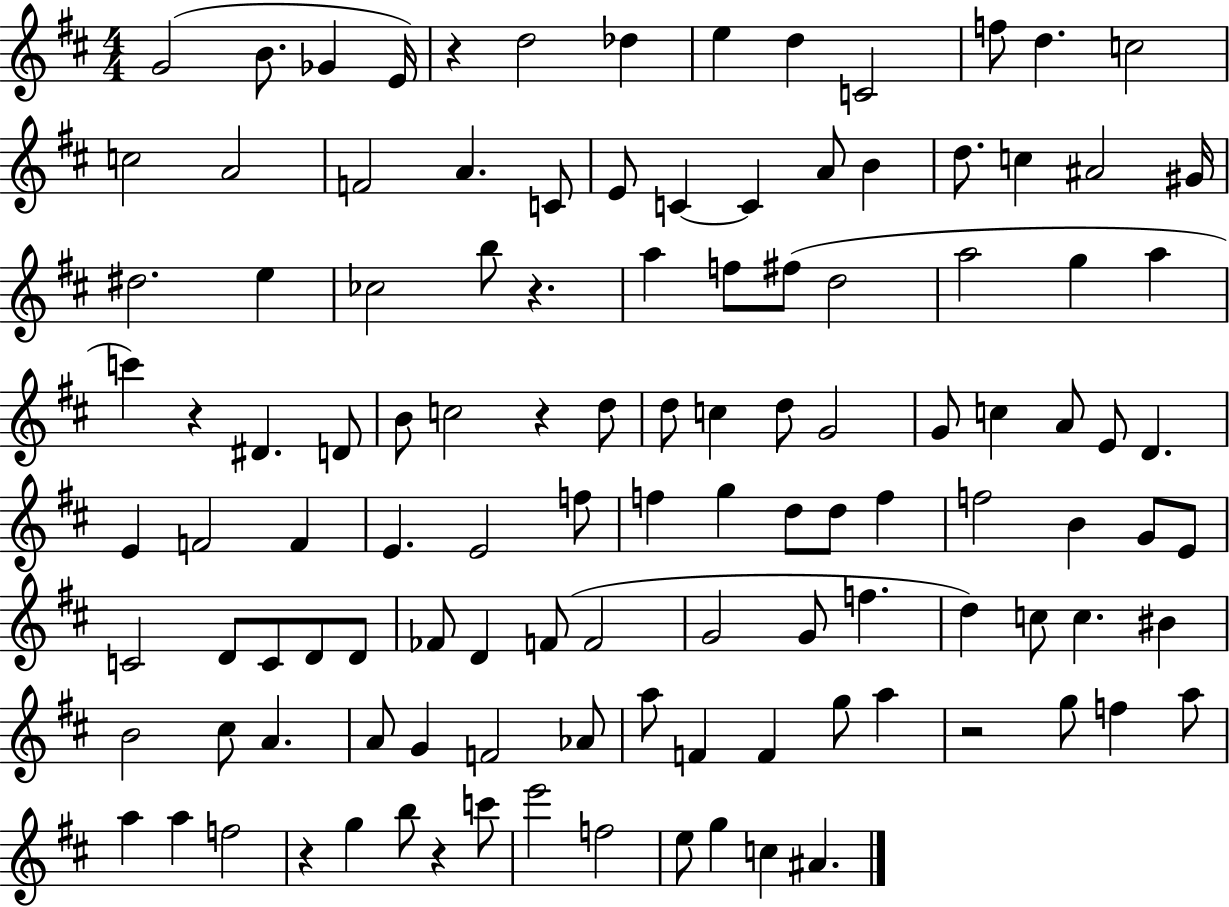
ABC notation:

X:1
T:
M:4/4
L:1/8
K:D
(G4 B3/2 _G2 E/2) | z2 d4 _d2 | e2 d2 =C4 | =f d3 =c4 |
=c4 A4 | =F4 A3 =C | E =C2- =C2 A B2 | d3/2 =c2 ^A4 ^G/2 |
^d6 e2 | _c4 b z3 | a2 =f (^f d4 | a4 g2 a2 |
=c'2) z2 ^D3 =D | B =c4 z2 d | d =c2 d G4 | G =c2 A E D3 |
E2 =F4 =F2 | E3 E4 =f | =f2 g2 d d =f2 | =f4 B2 G E |
=C4 D =C D D | _F D2 (=F =F4 | G4 G =f3 | d2) =c =c3 ^B2 |
B4 c A3 | A G2 =F4 _A | a =F2 =F2 g a2 | z4 g =f2 a |
a2 a2 =f4 | z2 g2 b z2 =c' | e'4 =f4 | e g2 =c2 ^A3 |]